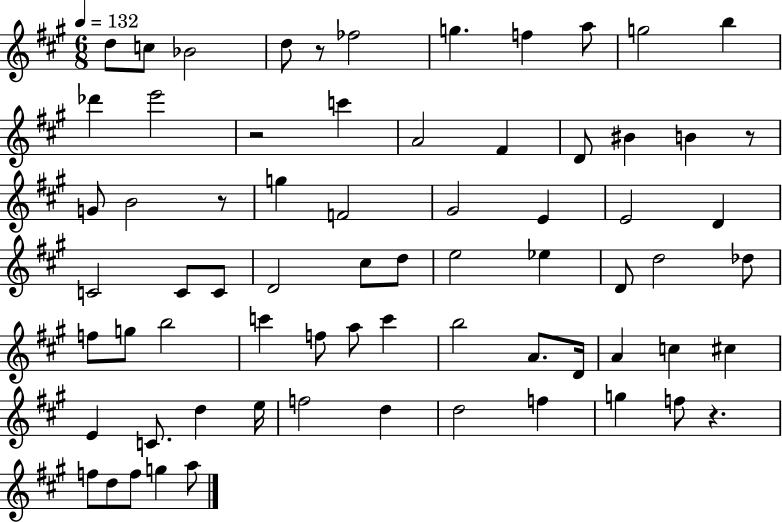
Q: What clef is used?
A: treble